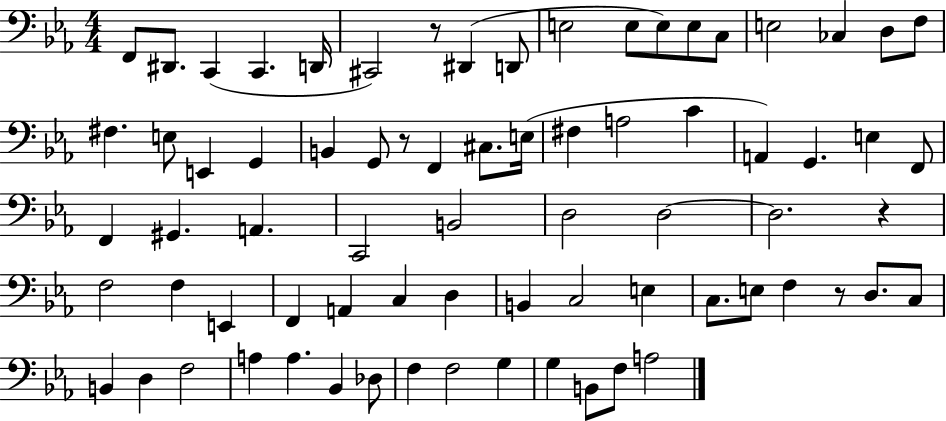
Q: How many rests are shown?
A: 4